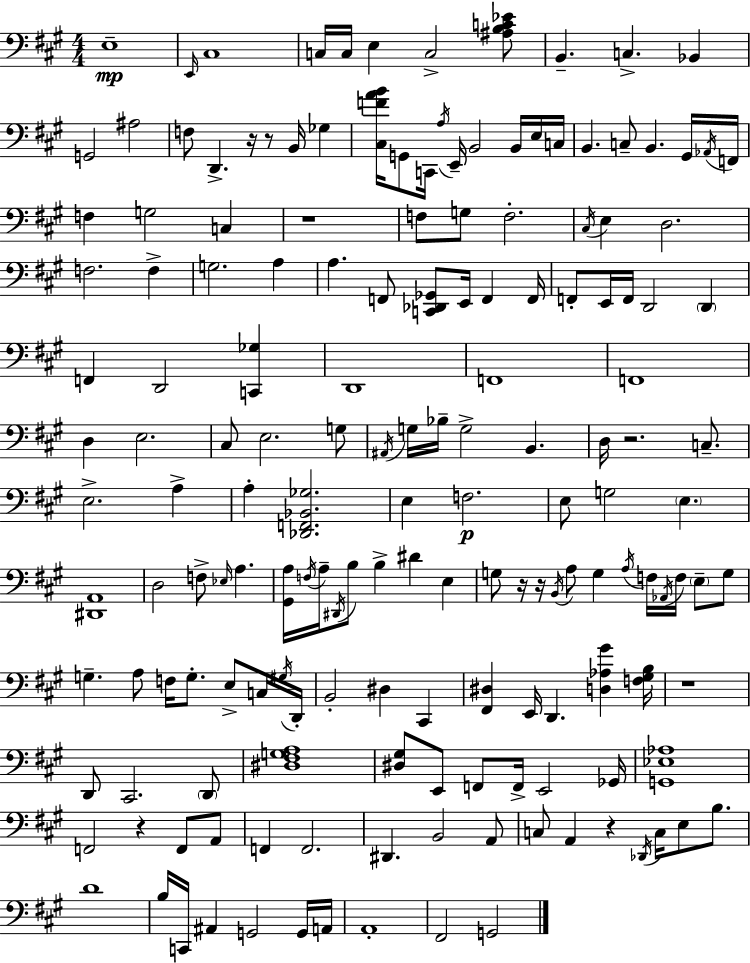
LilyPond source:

{
  \clef bass
  \numericTimeSignature
  \time 4/4
  \key a \major
  e1--\mp | \grace { e,16 } cis1 | c16 c16 e4 c2-> <ais b c' ees'>8 | b,4.-- c4.-> bes,4 | \break g,2 ais2 | f8 d,4.-> r16 r8 b,16 ges4 | <cis f' a' b'>16 g,8 c,16 \acciaccatura { a16 } e,16-- b,2 b,16 e16 c16 | b,4. c8-- b,4. gis,16 \acciaccatura { aes,16 } f,16 | \break f4 g2 c4 | r1 | f8 g8 f2.-. | \acciaccatura { cis16 } e4 d2. | \break f2. f4-> | g2. a4 | a4. f,8 <c, des, ges,>8 e,16 f,4 f,16 | f,8-. e,16 f,16 d,2 \parenthesize d,4 | \break f,4 d,2 <c, ges>4 | d,1 | f,1 | f,1 | \break d4 e2. | cis8 e2. g8 | \acciaccatura { ais,16 } g16 bes16-- g2-> b,4. | d16 r2. c8.-- | \break e2.-> a4-> | a4-. <des, f, bes, ges>2. | e4 f2.\p | e8 g2 \parenthesize e4. | \break <dis, a,>1 | d2 f8-> \grace { ees16 } a4. | <gis, a>16 \acciaccatura { f16 } a16-- \acciaccatura { dis,16 } b8 b4-> dis'4 e4 | g8 r16 r16 \acciaccatura { b,16 } a8 g4 \acciaccatura { a16 } f16 \acciaccatura { aes,16 } f16 \parenthesize e8-- g8 | \break g4.-- a8 f16 g8.-. e8-> c16 \acciaccatura { gis16 } d,16-. | b,2-. dis4 cis,4 | <fis, dis>4 e,16 d,4. <d aes gis'>4 <f gis b>16 | r1 | \break d,8 cis,2. \parenthesize d,8 | <dis fis g a>1 | <dis gis>8 e,8 f,8 f,16-> e,2 ges,16 | <g, ees aes>1 | \break f,2 r4 f,8 a,8 | f,4 f,2. | dis,4. b,2 a,8 | c8 a,4 r4 \acciaccatura { des,16 } c16 e8 b8. | \break d'1 | b16 c,16 ais,4 g,2 g,16 a,16 | a,1-. | fis,2 g,2 | \break \bar "|."
}